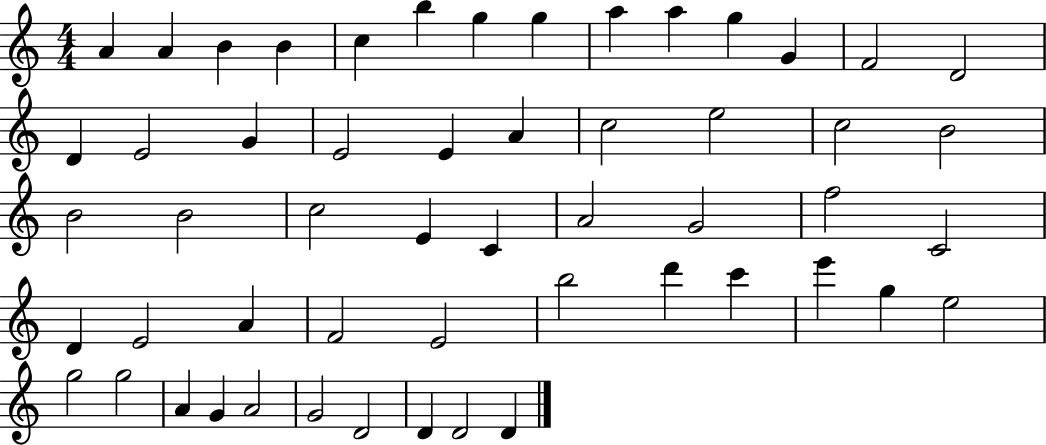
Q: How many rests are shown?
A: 0